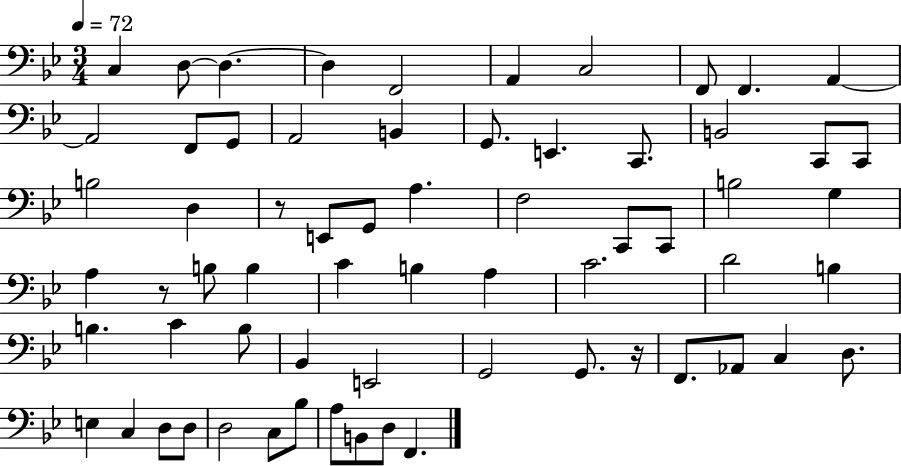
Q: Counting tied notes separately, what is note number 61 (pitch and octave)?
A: D3